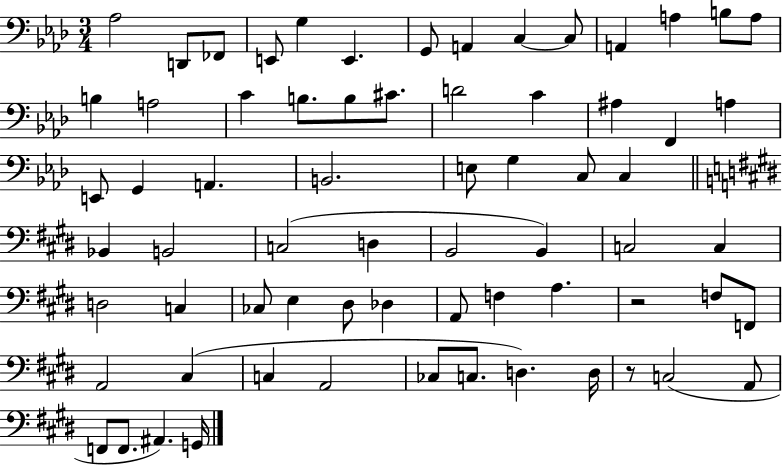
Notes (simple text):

Ab3/h D2/e Fb2/e E2/e G3/q E2/q. G2/e A2/q C3/q C3/e A2/q A3/q B3/e A3/e B3/q A3/h C4/q B3/e. B3/e C#4/e. D4/h C4/q A#3/q F2/q A3/q E2/e G2/q A2/q. B2/h. E3/e G3/q C3/e C3/q Bb2/q B2/h C3/h D3/q B2/h B2/q C3/h C3/q D3/h C3/q Cb3/e E3/q D#3/e Db3/q A2/e F3/q A3/q. R/h F3/e F2/e A2/h C#3/q C3/q A2/h Cb3/e C3/e. D3/q. D3/s R/e C3/h A2/e F2/e F2/e. A#2/q. G2/s